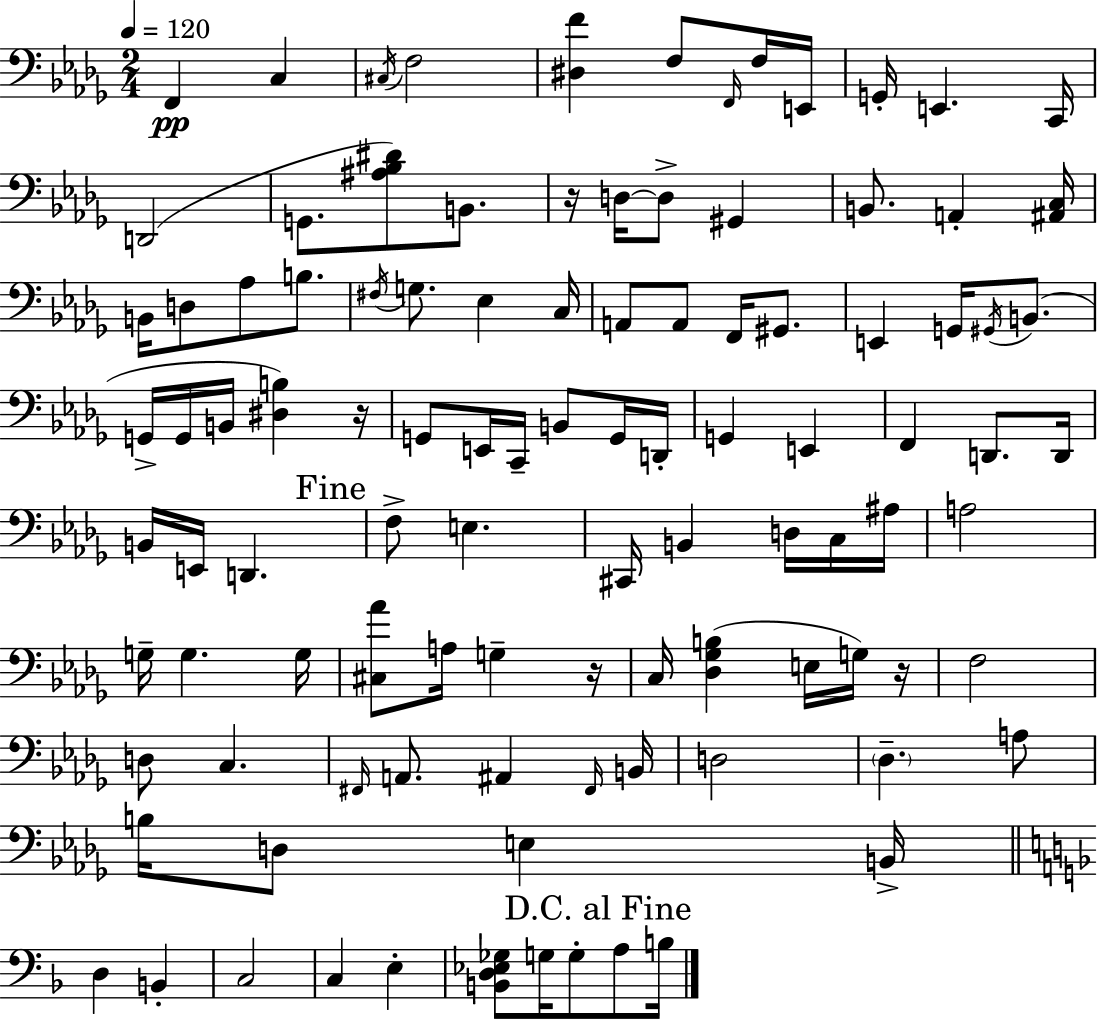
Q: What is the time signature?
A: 2/4